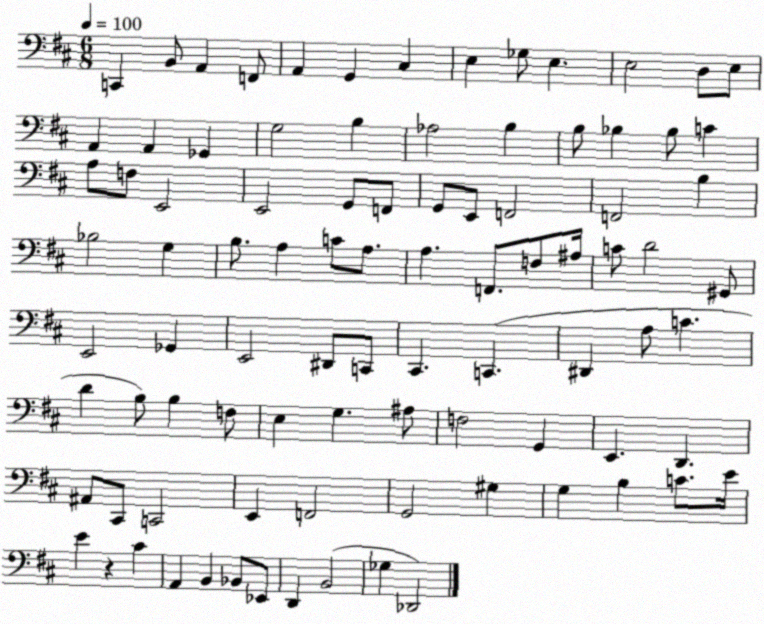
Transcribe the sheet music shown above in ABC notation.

X:1
T:
M:6/8
L:1/8
Q:1/4=100
K:D clef=bass
=C,,2 B,, A,,2 =F,, | A,,2 G,,2 C,2 | E,2 _G, E,3 | E,4 D, E, |
A,,2 A,,2 _G,,2 | G,4 B,2 | _A,4 B,2 | B, _B,2 _B, =C2 |
A, =F, E,,4 | E,,4 G,, =F,, | G,, E,, =F,,4 | =F,,4 B,2 |
_B,4 G,2 | B,3/2 A,2 =C A,3/2 | A,3 =F,,3/2 =F, ^A,/2 | =C D4 ^G,, |
E,,4 _G,,2 | E,,4 ^D,, =C,, | C,,3 (=C,,3 | ^D,,2 A, =C3 |
D2 B,) B,2 =F, | E,2 G,3 ^A, | =F,4 G,,2 | E,,3 D,,3 |
^A,, C,, =C,,4 | E,,2 =F,,4 | G,,4 ^G,2 | G,2 B,2 =C3/2 E/2 |
E2 z2 C2 | A,,2 B,,2 _B,, _E,, | D,,2 (B,,4 | _G,2 _D,,4) |]